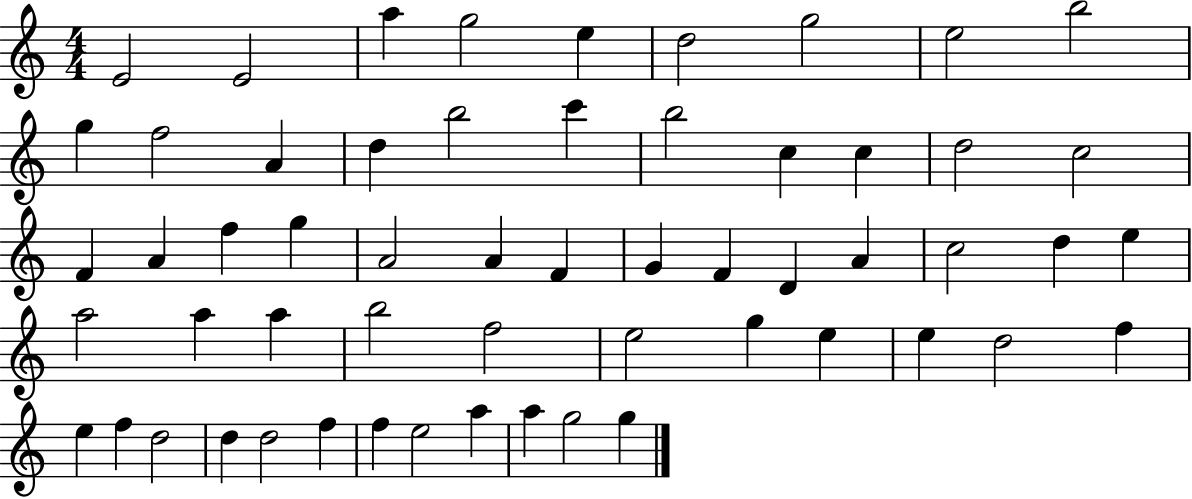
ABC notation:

X:1
T:
M:4/4
L:1/8
K:C
E4 E4 | a2 g4 e2 | d4 g4 | e4 b4 |
g2 f4 A2 | d2 b4 c'2 | b4 c2 c2 | d4 c4 |
F2 A2 f2 g2 | A4 A2 F2 | G2 F2 D2 A2 | c4 d2 e2 |
a4 a2 a2 | b4 f4 | e4 g2 e2 | e2 d4 f2 |
e2 f2 d4 | d2 d4 f2 | f2 e4 a2 | a2 g4 g2 |]